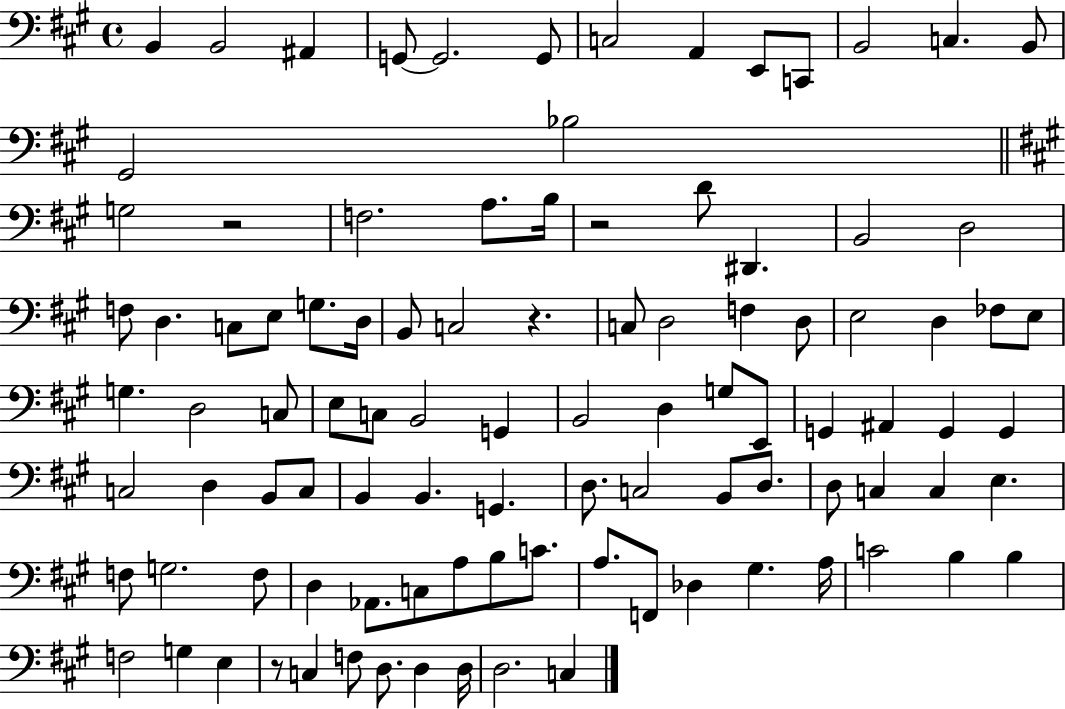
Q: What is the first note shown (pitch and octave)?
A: B2